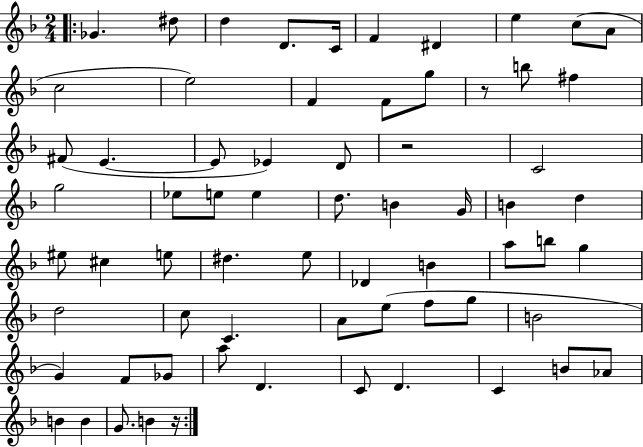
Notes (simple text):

Gb4/q. D#5/e D5/q D4/e. C4/s F4/q D#4/q E5/q C5/e A4/e C5/h E5/h F4/q F4/e G5/e R/e B5/e F#5/q F#4/e E4/q. E4/e Eb4/q D4/e R/h C4/h G5/h Eb5/e E5/e E5/q D5/e. B4/q G4/s B4/q D5/q E#5/e C#5/q E5/e D#5/q. E5/e Db4/q B4/q A5/e B5/e G5/q D5/h C5/e C4/q. A4/e E5/e F5/e G5/e B4/h G4/q F4/e Gb4/e A5/e D4/q. C4/e D4/q. C4/q B4/e Ab4/e B4/q B4/q G4/e. B4/q R/s